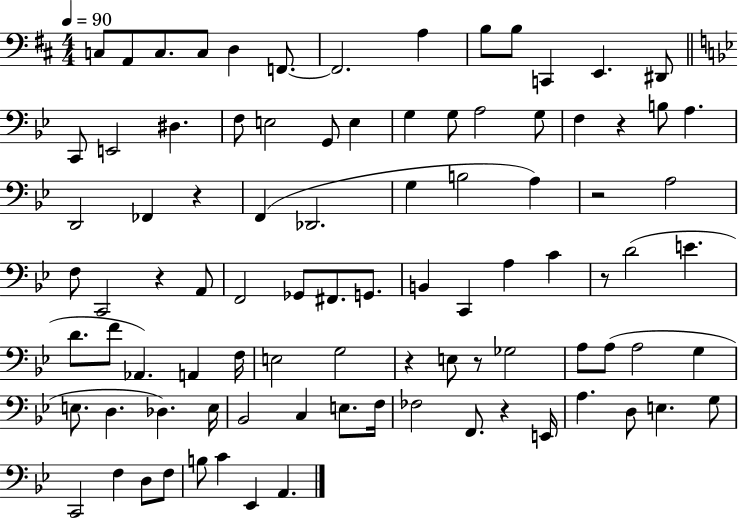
X:1
T:
M:4/4
L:1/8
Q:1/4=90
K:D clef=bass
=C, A,, =C,3/2 =C, D,2 =F,,3/2- | =F,,6 A,2 | B, B, =C,,2 E,,3 ^D,, ||
K:Bb clef=bass
C,, =E,,4 ^D,3 | F, =E,4 G,, =E,2 | G,2 G, A,4 G, | F,2 z2 =B, A,3 |
D,,4 _F,,2 z2 | (F,,2 _D,,6 | G,2 =B,4 A,2) | z4 A,4 |
F, C,,4 z2 A,, | F,,4 _G,, ^F,,3/2 =G,,3/2 | =B,,2 C,,2 A,2 C2 | z (D4 =E3 |
D3/2 F _A,,3) =A,,2 F,/2 | =E,4 G,4 | z2 =E, z _G,4 | A, (A, A,4 G,2 |
=E,3/2 D,3 _D,3) =E,/2 | B,,4 C,2 =E,3/2 F,/2 | _F,4 =F,,3/2 z2 =E,,/2 | A,3 D, =E,3 G, |
C,,4 F,2 D, F, | =B, C2 E,,2 A,,3 |]